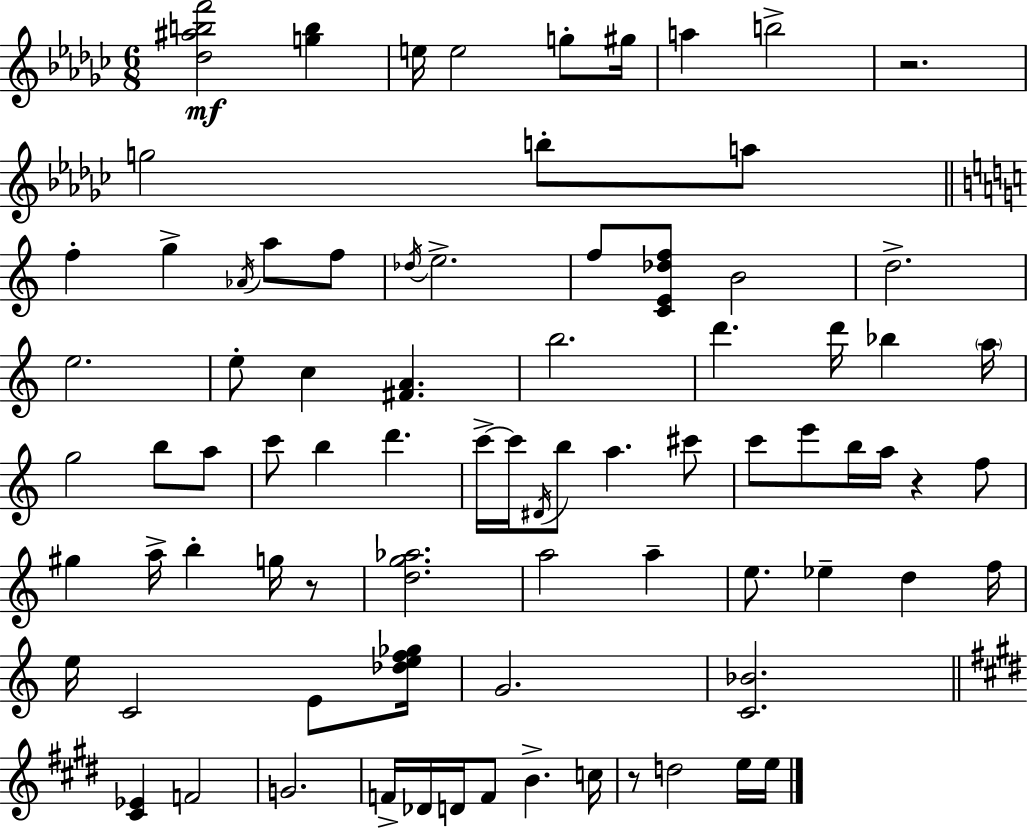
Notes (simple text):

[Db5,A#5,B5,F6]/h [G5,B5]/q E5/s E5/h G5/e G#5/s A5/q B5/h R/h. G5/h B5/e A5/e F5/q G5/q {Ab4/s} A5/e F5/e {Db5/s} E5/h. F5/e [C4,E4,Db5,F5]/e B4/h D5/h. E5/h. E5/e C5/q [F#4,A4]/q. B5/h. D6/q. D6/s Bb5/q A5/s G5/h B5/e A5/e C6/e B5/q D6/q. C6/s C6/s {D#4/s} B5/e A5/q. C#6/e C6/e E6/e B5/s A5/s R/q F5/e G#5/q A5/s B5/q G5/s R/e [D5,G5,Ab5]/h. A5/h A5/q E5/e. Eb5/q D5/q F5/s E5/s C4/h E4/e [Db5,E5,F5,Gb5]/s G4/h. [C4,Bb4]/h. [C#4,Eb4]/q F4/h G4/h. F4/s Db4/s D4/s F4/e B4/q. C5/s R/e D5/h E5/s E5/s